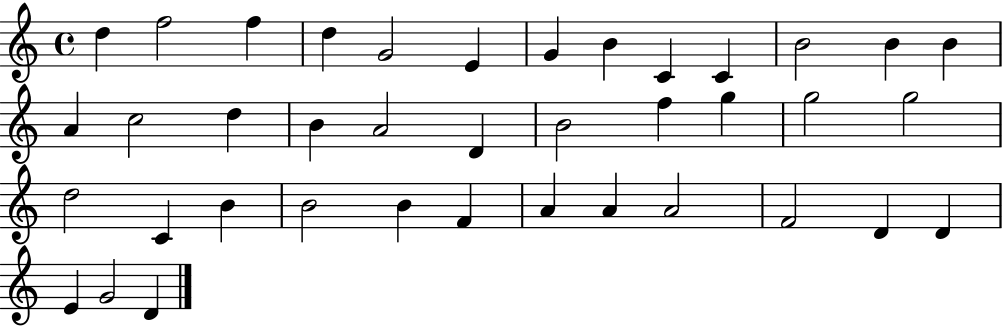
{
  \clef treble
  \time 4/4
  \defaultTimeSignature
  \key c \major
  d''4 f''2 f''4 | d''4 g'2 e'4 | g'4 b'4 c'4 c'4 | b'2 b'4 b'4 | \break a'4 c''2 d''4 | b'4 a'2 d'4 | b'2 f''4 g''4 | g''2 g''2 | \break d''2 c'4 b'4 | b'2 b'4 f'4 | a'4 a'4 a'2 | f'2 d'4 d'4 | \break e'4 g'2 d'4 | \bar "|."
}